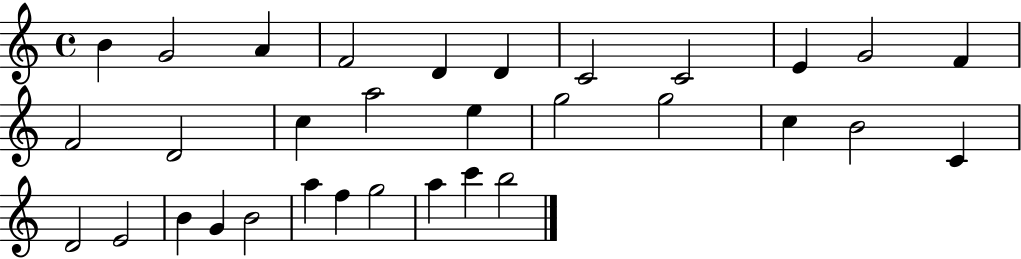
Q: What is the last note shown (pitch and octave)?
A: B5